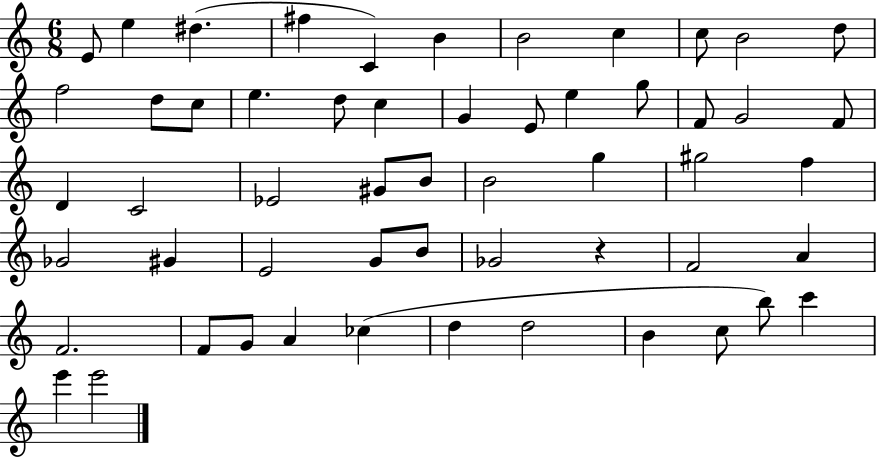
{
  \clef treble
  \numericTimeSignature
  \time 6/8
  \key c \major
  e'8 e''4 dis''4.( | fis''4 c'4) b'4 | b'2 c''4 | c''8 b'2 d''8 | \break f''2 d''8 c''8 | e''4. d''8 c''4 | g'4 e'8 e''4 g''8 | f'8 g'2 f'8 | \break d'4 c'2 | ees'2 gis'8 b'8 | b'2 g''4 | gis''2 f''4 | \break ges'2 gis'4 | e'2 g'8 b'8 | ges'2 r4 | f'2 a'4 | \break f'2. | f'8 g'8 a'4 ces''4( | d''4 d''2 | b'4 c''8 b''8) c'''4 | \break e'''4 e'''2 | \bar "|."
}